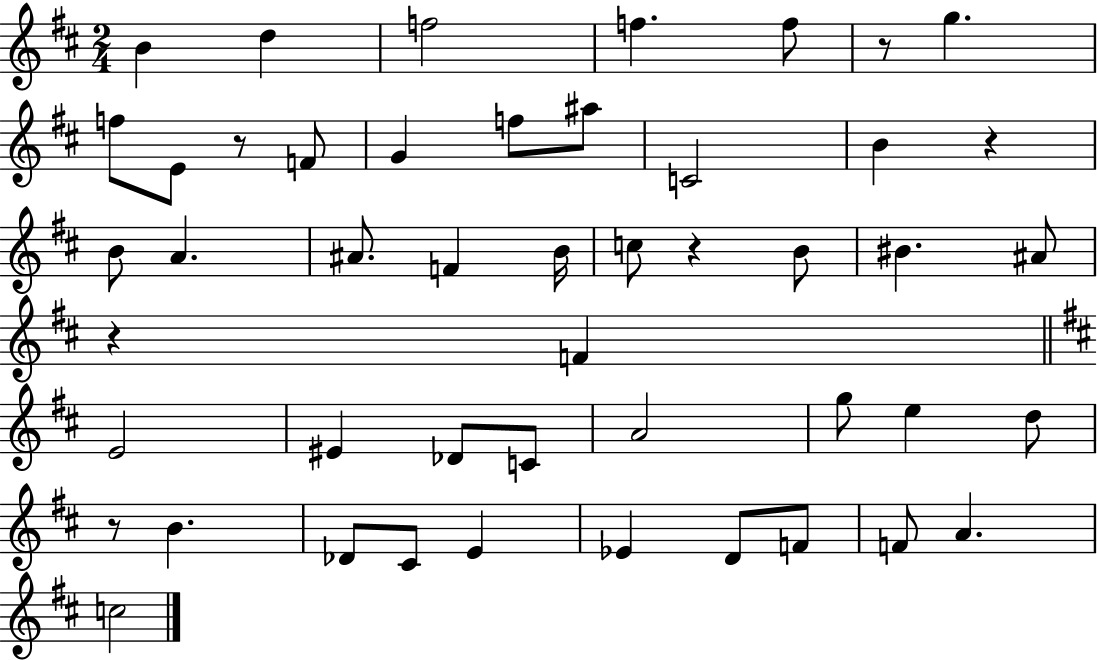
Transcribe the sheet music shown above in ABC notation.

X:1
T:
M:2/4
L:1/8
K:D
B2 d2 | =f4 | =f3 =f | z g3 |
=f E z =F | G2 =f ^a | =C4 | B2 z2 |
B A3 | ^A3/2 =F2 B/2 | =c z2 B | ^B3 ^A |
z2 =F2 ||
K:D
E4 | ^E2 _D =C | A4 | g e2 d |
z B3 | _D C E2 | _E2 D =F | =F A3 |
=c4 |]